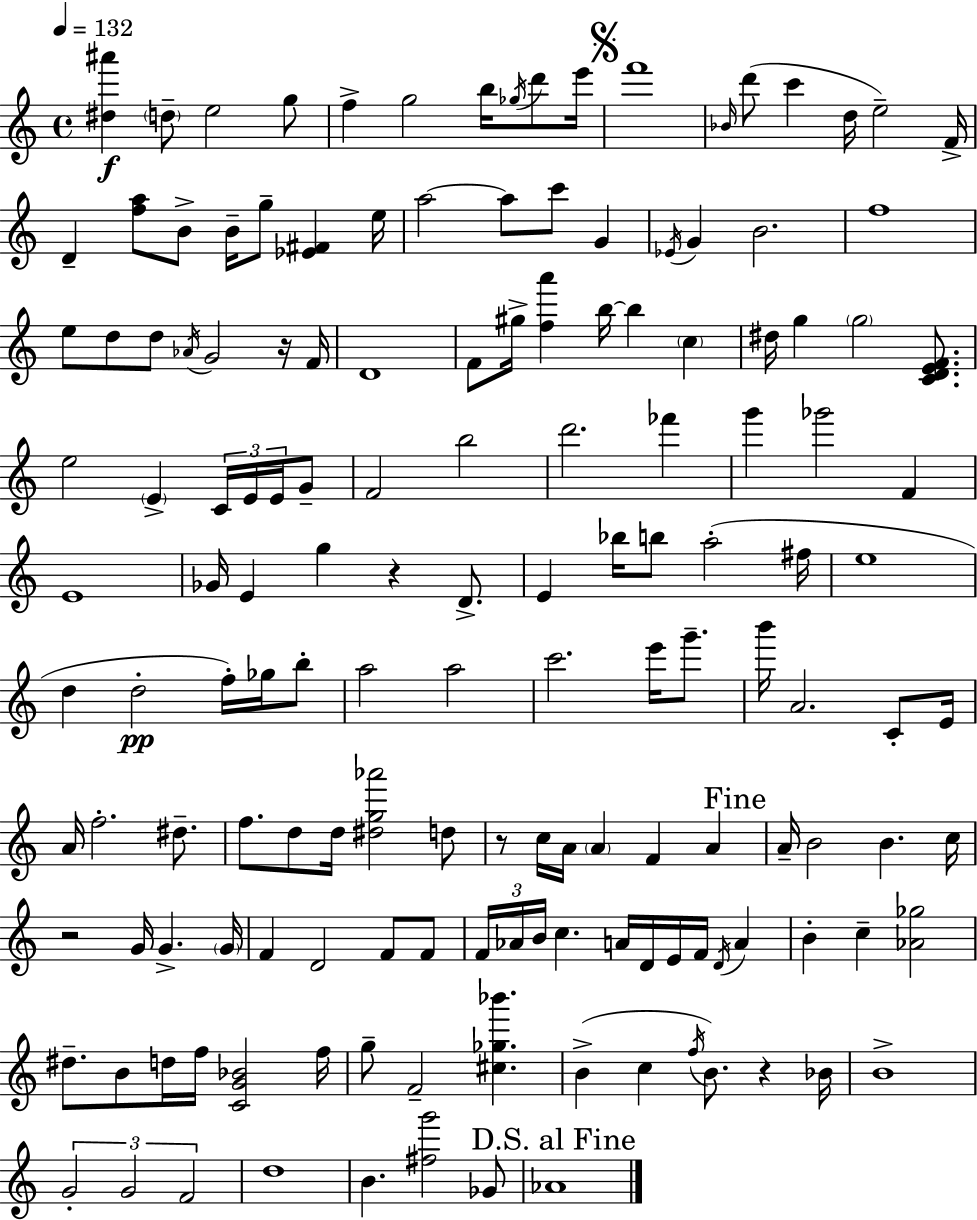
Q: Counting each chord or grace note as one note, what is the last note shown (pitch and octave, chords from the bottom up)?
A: Ab4